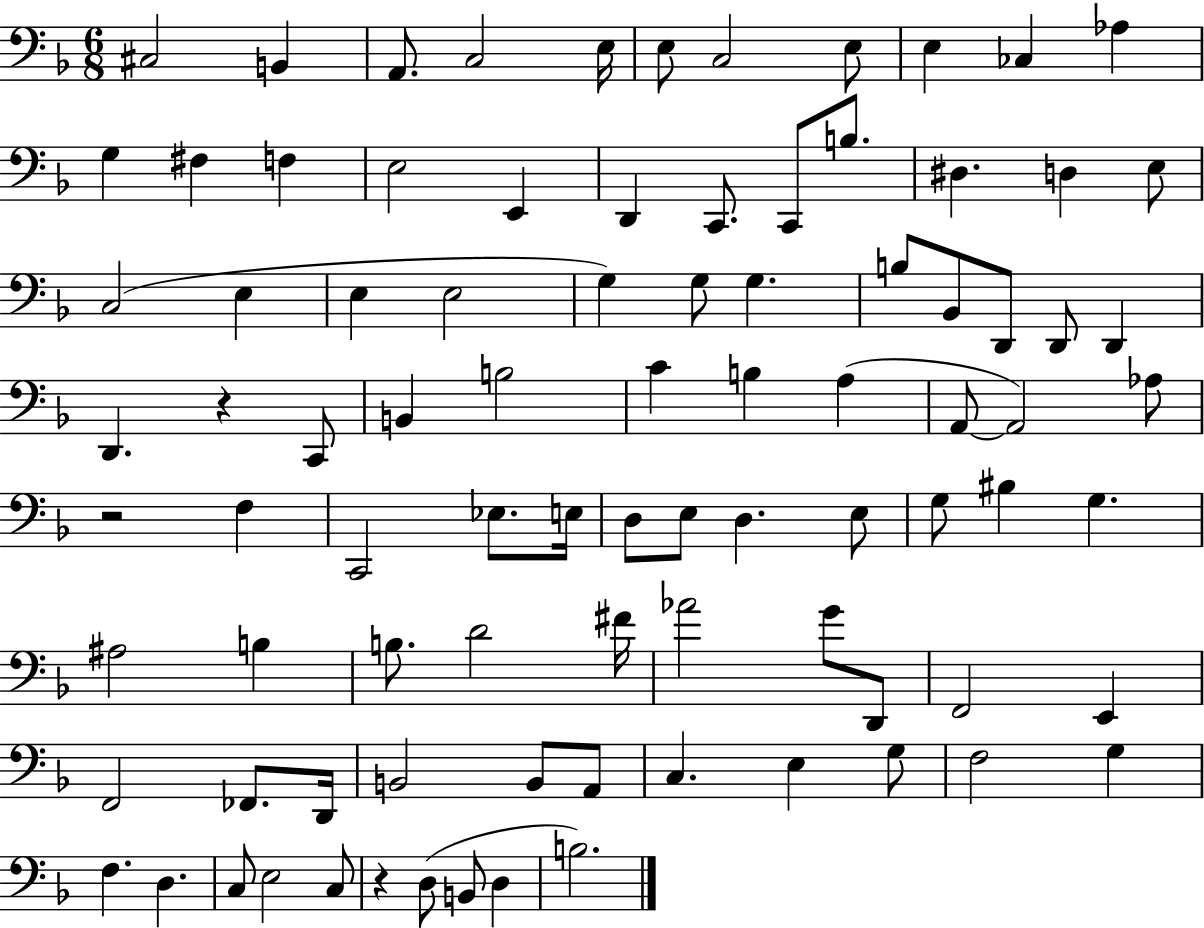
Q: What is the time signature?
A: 6/8